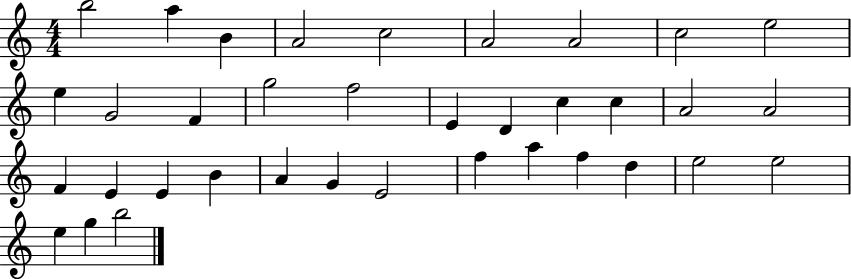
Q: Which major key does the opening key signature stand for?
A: C major